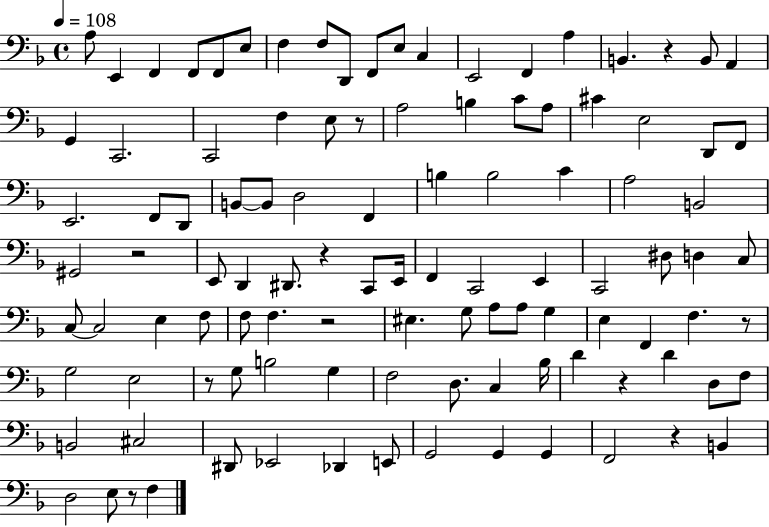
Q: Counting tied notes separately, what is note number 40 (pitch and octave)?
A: B3